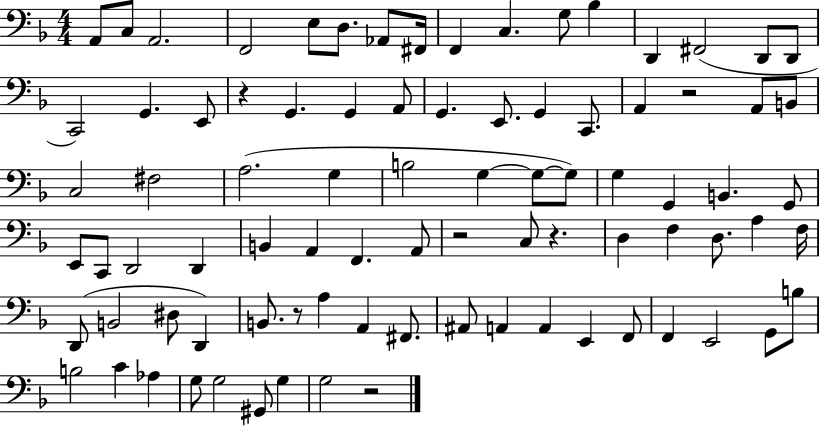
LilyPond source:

{
  \clef bass
  \numericTimeSignature
  \time 4/4
  \key f \major
  a,8 c8 a,2. | f,2 e8 d8. aes,8 fis,16 | f,4 c4. g8 bes4 | d,4 fis,2( d,8 d,8 | \break c,2) g,4. e,8 | r4 g,4. g,4 a,8 | g,4. e,8. g,4 c,8. | a,4 r2 a,8 b,8 | \break c2 fis2 | a2.( g4 | b2 g4~ g8~ g8) | g4 g,4 b,4. g,8 | \break e,8 c,8 d,2 d,4 | b,4 a,4 f,4. a,8 | r2 c8 r4. | d4 f4 d8. a4 f16 | \break d,8( b,2 dis8 d,4) | b,8. r8 a4 a,4 fis,8. | ais,8 a,4 a,4 e,4 f,8 | f,4 e,2 g,8 b8 | \break b2 c'4 aes4 | g8 g2 gis,8 g4 | g2 r2 | \bar "|."
}